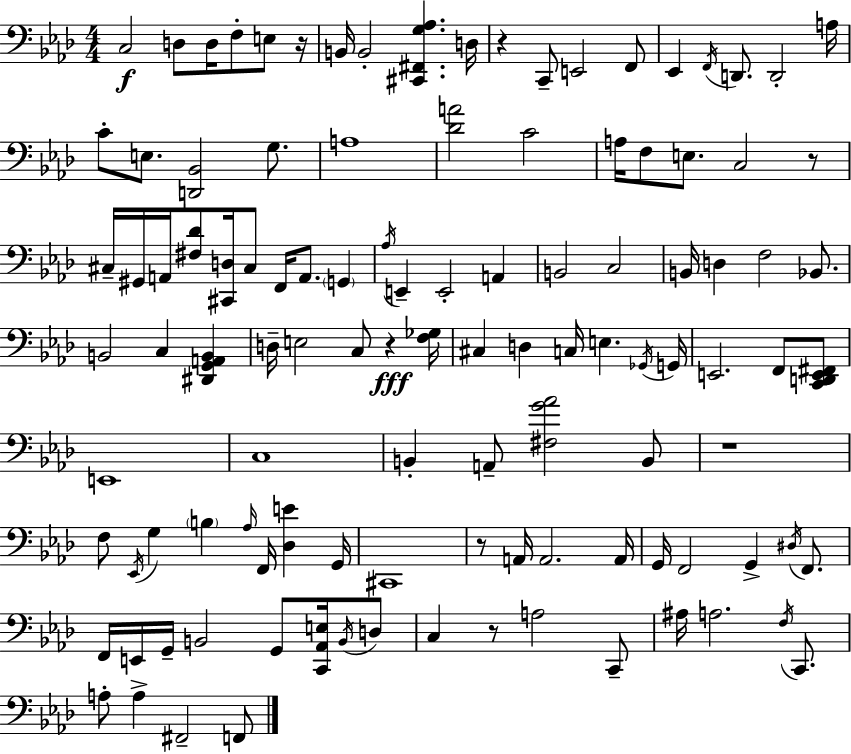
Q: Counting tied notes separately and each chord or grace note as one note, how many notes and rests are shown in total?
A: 112